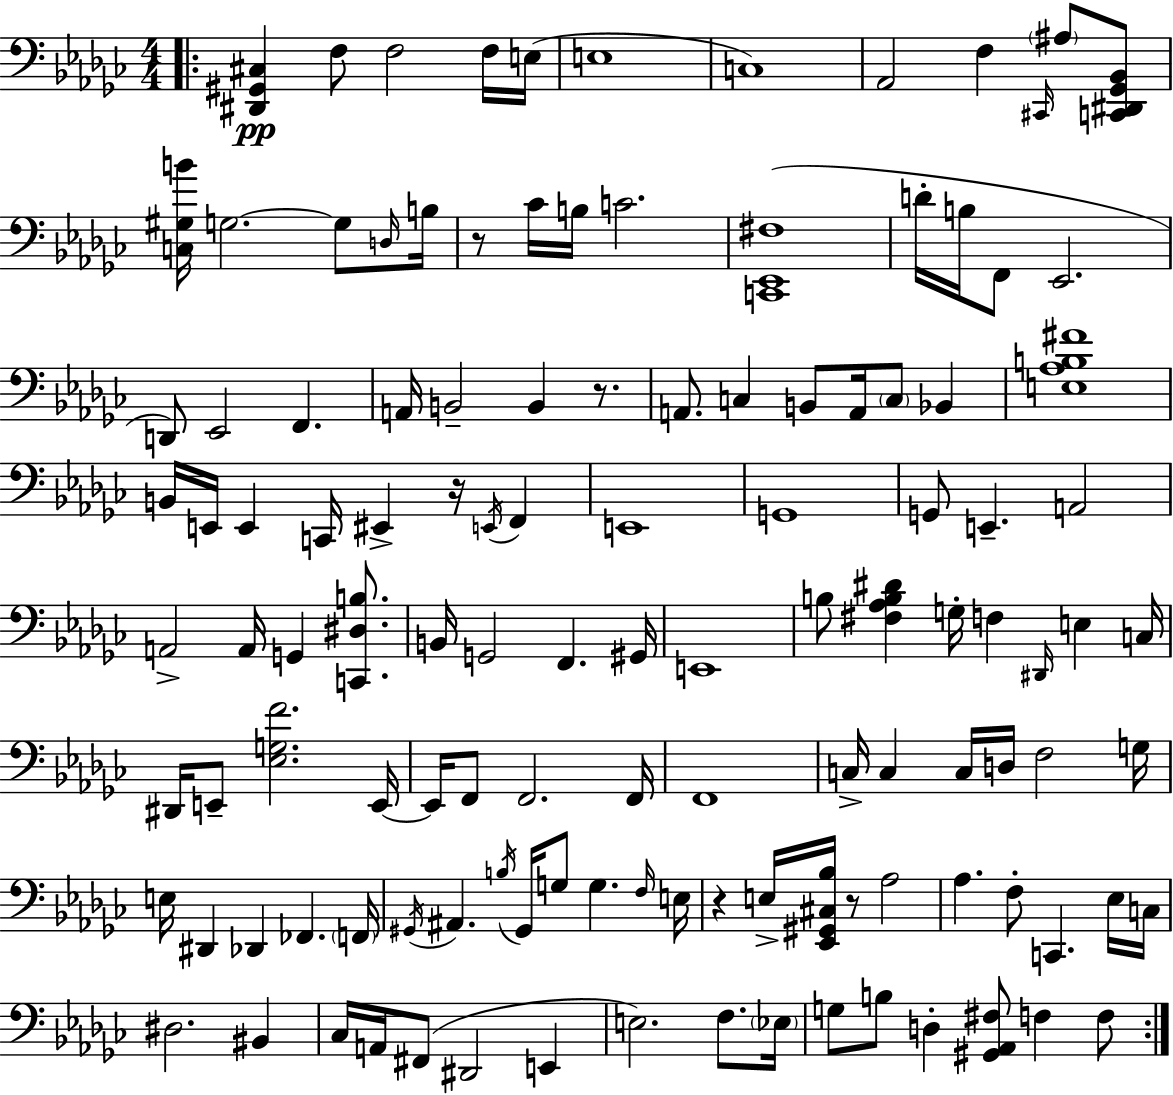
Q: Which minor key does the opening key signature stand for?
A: Eb minor